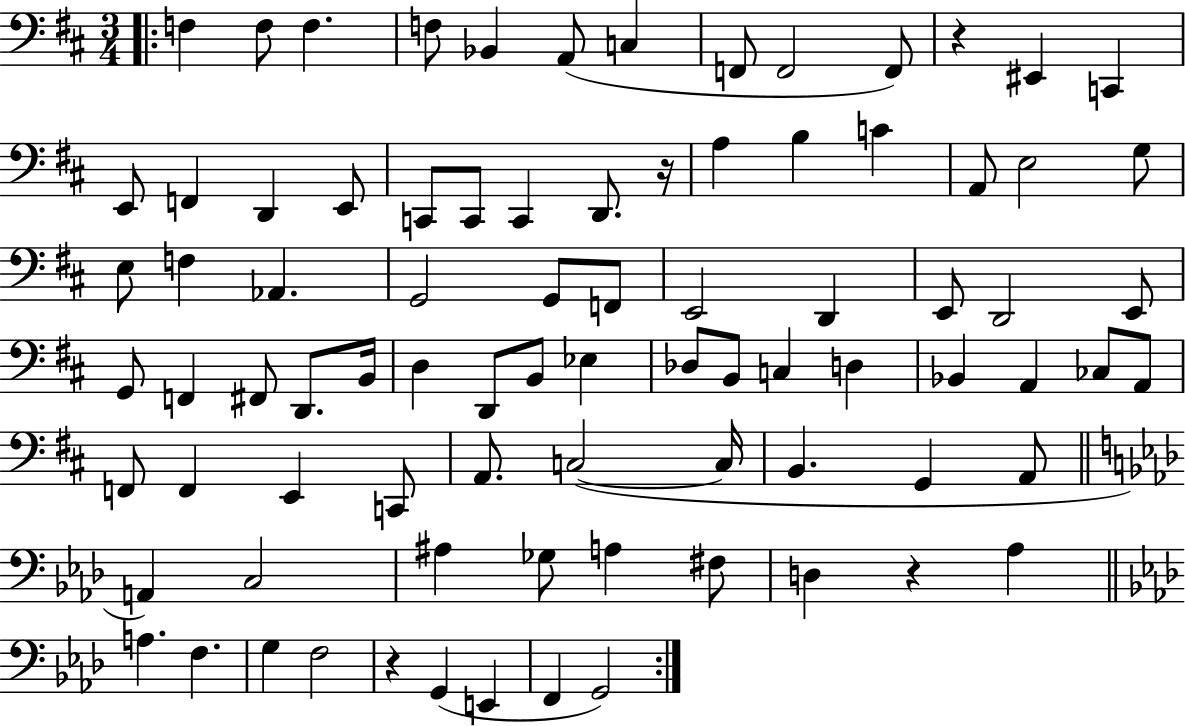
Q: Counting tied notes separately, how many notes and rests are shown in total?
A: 84